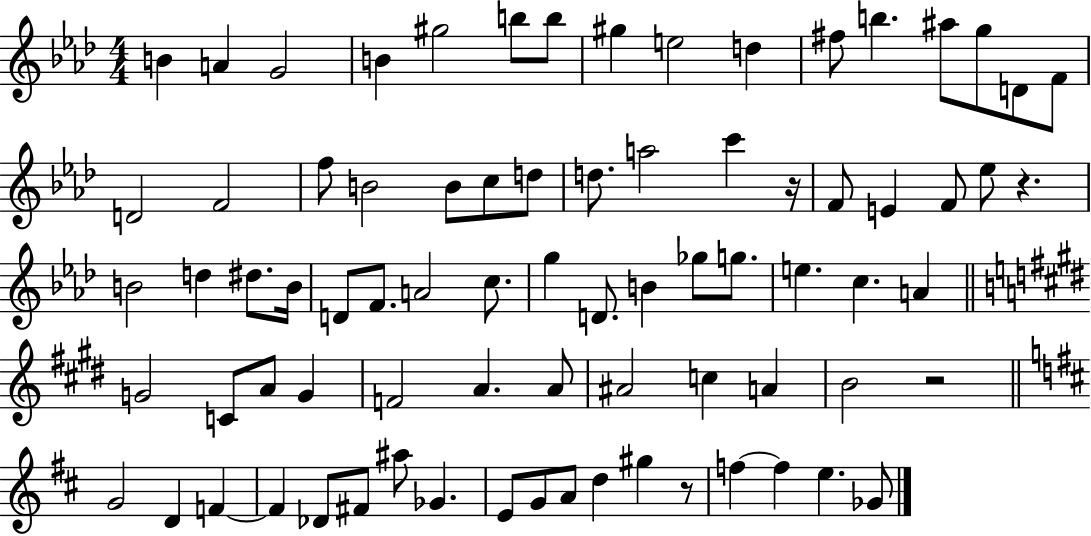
X:1
T:
M:4/4
L:1/8
K:Ab
=B2 =A2 G4 | =B2 ^g4 =b =b | ^g2 =e4 =d2 | ^f =b3 ^a g =D =F |
=D4 F4 | f =B4 =B c =d | =d3/2 =a4 c'2 z/2 | F =E2 F _e z3 |
=B4 =d2 ^d3/2 =B/2 | =D F3/2 =A4 c3/2 | g2 =D3/2 =B2 _g =g3/2 | =e3 c3 =A2 ||
K:E
=G4 =C A =G2 | =F4 A3 A | ^A4 =c2 =A2 | B4 z4 ||
K:Bm
G4 D2 =F2- | =F2 _D ^F ^a _G3 | E G A d2 ^g2 z | =f2- =f2 e3 _G |]